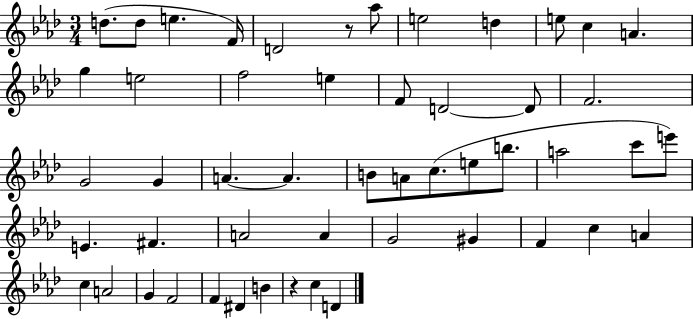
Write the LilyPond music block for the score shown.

{
  \clef treble
  \numericTimeSignature
  \time 3/4
  \key aes \major
  d''8.( d''8 e''4. f'16) | d'2 r8 aes''8 | e''2 d''4 | e''8 c''4 a'4. | \break g''4 e''2 | f''2 e''4 | f'8 d'2~ d'8 | f'2. | \break g'2 g'4 | a'4.~ a'4. | b'8 a'8 c''8.( e''8 b''8. | a''2 c'''8 e'''8) | \break e'4. fis'4. | a'2 a'4 | g'2 gis'4 | f'4 c''4 a'4 | \break c''4 a'2 | g'4 f'2 | f'4 dis'4 b'4 | r4 c''4 d'4 | \break \bar "|."
}